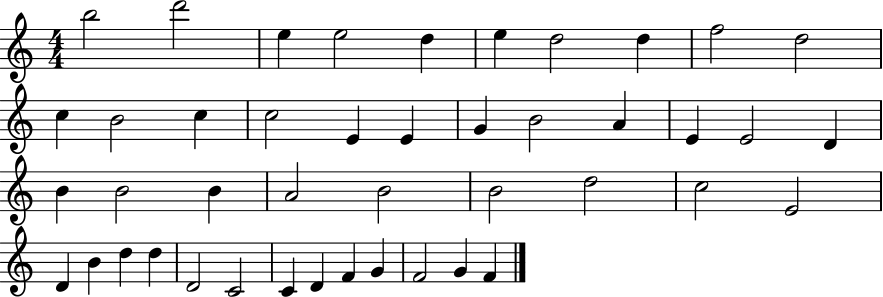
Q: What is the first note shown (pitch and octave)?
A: B5